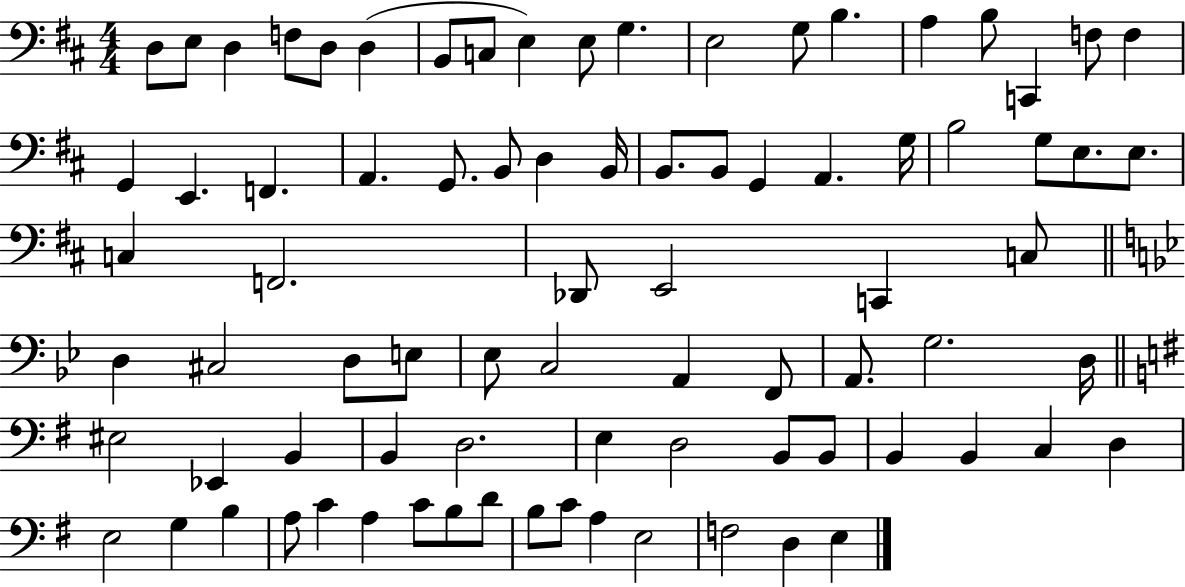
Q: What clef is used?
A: bass